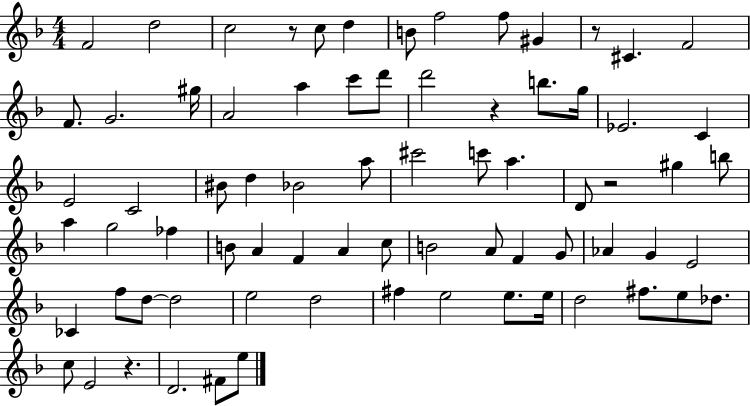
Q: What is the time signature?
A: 4/4